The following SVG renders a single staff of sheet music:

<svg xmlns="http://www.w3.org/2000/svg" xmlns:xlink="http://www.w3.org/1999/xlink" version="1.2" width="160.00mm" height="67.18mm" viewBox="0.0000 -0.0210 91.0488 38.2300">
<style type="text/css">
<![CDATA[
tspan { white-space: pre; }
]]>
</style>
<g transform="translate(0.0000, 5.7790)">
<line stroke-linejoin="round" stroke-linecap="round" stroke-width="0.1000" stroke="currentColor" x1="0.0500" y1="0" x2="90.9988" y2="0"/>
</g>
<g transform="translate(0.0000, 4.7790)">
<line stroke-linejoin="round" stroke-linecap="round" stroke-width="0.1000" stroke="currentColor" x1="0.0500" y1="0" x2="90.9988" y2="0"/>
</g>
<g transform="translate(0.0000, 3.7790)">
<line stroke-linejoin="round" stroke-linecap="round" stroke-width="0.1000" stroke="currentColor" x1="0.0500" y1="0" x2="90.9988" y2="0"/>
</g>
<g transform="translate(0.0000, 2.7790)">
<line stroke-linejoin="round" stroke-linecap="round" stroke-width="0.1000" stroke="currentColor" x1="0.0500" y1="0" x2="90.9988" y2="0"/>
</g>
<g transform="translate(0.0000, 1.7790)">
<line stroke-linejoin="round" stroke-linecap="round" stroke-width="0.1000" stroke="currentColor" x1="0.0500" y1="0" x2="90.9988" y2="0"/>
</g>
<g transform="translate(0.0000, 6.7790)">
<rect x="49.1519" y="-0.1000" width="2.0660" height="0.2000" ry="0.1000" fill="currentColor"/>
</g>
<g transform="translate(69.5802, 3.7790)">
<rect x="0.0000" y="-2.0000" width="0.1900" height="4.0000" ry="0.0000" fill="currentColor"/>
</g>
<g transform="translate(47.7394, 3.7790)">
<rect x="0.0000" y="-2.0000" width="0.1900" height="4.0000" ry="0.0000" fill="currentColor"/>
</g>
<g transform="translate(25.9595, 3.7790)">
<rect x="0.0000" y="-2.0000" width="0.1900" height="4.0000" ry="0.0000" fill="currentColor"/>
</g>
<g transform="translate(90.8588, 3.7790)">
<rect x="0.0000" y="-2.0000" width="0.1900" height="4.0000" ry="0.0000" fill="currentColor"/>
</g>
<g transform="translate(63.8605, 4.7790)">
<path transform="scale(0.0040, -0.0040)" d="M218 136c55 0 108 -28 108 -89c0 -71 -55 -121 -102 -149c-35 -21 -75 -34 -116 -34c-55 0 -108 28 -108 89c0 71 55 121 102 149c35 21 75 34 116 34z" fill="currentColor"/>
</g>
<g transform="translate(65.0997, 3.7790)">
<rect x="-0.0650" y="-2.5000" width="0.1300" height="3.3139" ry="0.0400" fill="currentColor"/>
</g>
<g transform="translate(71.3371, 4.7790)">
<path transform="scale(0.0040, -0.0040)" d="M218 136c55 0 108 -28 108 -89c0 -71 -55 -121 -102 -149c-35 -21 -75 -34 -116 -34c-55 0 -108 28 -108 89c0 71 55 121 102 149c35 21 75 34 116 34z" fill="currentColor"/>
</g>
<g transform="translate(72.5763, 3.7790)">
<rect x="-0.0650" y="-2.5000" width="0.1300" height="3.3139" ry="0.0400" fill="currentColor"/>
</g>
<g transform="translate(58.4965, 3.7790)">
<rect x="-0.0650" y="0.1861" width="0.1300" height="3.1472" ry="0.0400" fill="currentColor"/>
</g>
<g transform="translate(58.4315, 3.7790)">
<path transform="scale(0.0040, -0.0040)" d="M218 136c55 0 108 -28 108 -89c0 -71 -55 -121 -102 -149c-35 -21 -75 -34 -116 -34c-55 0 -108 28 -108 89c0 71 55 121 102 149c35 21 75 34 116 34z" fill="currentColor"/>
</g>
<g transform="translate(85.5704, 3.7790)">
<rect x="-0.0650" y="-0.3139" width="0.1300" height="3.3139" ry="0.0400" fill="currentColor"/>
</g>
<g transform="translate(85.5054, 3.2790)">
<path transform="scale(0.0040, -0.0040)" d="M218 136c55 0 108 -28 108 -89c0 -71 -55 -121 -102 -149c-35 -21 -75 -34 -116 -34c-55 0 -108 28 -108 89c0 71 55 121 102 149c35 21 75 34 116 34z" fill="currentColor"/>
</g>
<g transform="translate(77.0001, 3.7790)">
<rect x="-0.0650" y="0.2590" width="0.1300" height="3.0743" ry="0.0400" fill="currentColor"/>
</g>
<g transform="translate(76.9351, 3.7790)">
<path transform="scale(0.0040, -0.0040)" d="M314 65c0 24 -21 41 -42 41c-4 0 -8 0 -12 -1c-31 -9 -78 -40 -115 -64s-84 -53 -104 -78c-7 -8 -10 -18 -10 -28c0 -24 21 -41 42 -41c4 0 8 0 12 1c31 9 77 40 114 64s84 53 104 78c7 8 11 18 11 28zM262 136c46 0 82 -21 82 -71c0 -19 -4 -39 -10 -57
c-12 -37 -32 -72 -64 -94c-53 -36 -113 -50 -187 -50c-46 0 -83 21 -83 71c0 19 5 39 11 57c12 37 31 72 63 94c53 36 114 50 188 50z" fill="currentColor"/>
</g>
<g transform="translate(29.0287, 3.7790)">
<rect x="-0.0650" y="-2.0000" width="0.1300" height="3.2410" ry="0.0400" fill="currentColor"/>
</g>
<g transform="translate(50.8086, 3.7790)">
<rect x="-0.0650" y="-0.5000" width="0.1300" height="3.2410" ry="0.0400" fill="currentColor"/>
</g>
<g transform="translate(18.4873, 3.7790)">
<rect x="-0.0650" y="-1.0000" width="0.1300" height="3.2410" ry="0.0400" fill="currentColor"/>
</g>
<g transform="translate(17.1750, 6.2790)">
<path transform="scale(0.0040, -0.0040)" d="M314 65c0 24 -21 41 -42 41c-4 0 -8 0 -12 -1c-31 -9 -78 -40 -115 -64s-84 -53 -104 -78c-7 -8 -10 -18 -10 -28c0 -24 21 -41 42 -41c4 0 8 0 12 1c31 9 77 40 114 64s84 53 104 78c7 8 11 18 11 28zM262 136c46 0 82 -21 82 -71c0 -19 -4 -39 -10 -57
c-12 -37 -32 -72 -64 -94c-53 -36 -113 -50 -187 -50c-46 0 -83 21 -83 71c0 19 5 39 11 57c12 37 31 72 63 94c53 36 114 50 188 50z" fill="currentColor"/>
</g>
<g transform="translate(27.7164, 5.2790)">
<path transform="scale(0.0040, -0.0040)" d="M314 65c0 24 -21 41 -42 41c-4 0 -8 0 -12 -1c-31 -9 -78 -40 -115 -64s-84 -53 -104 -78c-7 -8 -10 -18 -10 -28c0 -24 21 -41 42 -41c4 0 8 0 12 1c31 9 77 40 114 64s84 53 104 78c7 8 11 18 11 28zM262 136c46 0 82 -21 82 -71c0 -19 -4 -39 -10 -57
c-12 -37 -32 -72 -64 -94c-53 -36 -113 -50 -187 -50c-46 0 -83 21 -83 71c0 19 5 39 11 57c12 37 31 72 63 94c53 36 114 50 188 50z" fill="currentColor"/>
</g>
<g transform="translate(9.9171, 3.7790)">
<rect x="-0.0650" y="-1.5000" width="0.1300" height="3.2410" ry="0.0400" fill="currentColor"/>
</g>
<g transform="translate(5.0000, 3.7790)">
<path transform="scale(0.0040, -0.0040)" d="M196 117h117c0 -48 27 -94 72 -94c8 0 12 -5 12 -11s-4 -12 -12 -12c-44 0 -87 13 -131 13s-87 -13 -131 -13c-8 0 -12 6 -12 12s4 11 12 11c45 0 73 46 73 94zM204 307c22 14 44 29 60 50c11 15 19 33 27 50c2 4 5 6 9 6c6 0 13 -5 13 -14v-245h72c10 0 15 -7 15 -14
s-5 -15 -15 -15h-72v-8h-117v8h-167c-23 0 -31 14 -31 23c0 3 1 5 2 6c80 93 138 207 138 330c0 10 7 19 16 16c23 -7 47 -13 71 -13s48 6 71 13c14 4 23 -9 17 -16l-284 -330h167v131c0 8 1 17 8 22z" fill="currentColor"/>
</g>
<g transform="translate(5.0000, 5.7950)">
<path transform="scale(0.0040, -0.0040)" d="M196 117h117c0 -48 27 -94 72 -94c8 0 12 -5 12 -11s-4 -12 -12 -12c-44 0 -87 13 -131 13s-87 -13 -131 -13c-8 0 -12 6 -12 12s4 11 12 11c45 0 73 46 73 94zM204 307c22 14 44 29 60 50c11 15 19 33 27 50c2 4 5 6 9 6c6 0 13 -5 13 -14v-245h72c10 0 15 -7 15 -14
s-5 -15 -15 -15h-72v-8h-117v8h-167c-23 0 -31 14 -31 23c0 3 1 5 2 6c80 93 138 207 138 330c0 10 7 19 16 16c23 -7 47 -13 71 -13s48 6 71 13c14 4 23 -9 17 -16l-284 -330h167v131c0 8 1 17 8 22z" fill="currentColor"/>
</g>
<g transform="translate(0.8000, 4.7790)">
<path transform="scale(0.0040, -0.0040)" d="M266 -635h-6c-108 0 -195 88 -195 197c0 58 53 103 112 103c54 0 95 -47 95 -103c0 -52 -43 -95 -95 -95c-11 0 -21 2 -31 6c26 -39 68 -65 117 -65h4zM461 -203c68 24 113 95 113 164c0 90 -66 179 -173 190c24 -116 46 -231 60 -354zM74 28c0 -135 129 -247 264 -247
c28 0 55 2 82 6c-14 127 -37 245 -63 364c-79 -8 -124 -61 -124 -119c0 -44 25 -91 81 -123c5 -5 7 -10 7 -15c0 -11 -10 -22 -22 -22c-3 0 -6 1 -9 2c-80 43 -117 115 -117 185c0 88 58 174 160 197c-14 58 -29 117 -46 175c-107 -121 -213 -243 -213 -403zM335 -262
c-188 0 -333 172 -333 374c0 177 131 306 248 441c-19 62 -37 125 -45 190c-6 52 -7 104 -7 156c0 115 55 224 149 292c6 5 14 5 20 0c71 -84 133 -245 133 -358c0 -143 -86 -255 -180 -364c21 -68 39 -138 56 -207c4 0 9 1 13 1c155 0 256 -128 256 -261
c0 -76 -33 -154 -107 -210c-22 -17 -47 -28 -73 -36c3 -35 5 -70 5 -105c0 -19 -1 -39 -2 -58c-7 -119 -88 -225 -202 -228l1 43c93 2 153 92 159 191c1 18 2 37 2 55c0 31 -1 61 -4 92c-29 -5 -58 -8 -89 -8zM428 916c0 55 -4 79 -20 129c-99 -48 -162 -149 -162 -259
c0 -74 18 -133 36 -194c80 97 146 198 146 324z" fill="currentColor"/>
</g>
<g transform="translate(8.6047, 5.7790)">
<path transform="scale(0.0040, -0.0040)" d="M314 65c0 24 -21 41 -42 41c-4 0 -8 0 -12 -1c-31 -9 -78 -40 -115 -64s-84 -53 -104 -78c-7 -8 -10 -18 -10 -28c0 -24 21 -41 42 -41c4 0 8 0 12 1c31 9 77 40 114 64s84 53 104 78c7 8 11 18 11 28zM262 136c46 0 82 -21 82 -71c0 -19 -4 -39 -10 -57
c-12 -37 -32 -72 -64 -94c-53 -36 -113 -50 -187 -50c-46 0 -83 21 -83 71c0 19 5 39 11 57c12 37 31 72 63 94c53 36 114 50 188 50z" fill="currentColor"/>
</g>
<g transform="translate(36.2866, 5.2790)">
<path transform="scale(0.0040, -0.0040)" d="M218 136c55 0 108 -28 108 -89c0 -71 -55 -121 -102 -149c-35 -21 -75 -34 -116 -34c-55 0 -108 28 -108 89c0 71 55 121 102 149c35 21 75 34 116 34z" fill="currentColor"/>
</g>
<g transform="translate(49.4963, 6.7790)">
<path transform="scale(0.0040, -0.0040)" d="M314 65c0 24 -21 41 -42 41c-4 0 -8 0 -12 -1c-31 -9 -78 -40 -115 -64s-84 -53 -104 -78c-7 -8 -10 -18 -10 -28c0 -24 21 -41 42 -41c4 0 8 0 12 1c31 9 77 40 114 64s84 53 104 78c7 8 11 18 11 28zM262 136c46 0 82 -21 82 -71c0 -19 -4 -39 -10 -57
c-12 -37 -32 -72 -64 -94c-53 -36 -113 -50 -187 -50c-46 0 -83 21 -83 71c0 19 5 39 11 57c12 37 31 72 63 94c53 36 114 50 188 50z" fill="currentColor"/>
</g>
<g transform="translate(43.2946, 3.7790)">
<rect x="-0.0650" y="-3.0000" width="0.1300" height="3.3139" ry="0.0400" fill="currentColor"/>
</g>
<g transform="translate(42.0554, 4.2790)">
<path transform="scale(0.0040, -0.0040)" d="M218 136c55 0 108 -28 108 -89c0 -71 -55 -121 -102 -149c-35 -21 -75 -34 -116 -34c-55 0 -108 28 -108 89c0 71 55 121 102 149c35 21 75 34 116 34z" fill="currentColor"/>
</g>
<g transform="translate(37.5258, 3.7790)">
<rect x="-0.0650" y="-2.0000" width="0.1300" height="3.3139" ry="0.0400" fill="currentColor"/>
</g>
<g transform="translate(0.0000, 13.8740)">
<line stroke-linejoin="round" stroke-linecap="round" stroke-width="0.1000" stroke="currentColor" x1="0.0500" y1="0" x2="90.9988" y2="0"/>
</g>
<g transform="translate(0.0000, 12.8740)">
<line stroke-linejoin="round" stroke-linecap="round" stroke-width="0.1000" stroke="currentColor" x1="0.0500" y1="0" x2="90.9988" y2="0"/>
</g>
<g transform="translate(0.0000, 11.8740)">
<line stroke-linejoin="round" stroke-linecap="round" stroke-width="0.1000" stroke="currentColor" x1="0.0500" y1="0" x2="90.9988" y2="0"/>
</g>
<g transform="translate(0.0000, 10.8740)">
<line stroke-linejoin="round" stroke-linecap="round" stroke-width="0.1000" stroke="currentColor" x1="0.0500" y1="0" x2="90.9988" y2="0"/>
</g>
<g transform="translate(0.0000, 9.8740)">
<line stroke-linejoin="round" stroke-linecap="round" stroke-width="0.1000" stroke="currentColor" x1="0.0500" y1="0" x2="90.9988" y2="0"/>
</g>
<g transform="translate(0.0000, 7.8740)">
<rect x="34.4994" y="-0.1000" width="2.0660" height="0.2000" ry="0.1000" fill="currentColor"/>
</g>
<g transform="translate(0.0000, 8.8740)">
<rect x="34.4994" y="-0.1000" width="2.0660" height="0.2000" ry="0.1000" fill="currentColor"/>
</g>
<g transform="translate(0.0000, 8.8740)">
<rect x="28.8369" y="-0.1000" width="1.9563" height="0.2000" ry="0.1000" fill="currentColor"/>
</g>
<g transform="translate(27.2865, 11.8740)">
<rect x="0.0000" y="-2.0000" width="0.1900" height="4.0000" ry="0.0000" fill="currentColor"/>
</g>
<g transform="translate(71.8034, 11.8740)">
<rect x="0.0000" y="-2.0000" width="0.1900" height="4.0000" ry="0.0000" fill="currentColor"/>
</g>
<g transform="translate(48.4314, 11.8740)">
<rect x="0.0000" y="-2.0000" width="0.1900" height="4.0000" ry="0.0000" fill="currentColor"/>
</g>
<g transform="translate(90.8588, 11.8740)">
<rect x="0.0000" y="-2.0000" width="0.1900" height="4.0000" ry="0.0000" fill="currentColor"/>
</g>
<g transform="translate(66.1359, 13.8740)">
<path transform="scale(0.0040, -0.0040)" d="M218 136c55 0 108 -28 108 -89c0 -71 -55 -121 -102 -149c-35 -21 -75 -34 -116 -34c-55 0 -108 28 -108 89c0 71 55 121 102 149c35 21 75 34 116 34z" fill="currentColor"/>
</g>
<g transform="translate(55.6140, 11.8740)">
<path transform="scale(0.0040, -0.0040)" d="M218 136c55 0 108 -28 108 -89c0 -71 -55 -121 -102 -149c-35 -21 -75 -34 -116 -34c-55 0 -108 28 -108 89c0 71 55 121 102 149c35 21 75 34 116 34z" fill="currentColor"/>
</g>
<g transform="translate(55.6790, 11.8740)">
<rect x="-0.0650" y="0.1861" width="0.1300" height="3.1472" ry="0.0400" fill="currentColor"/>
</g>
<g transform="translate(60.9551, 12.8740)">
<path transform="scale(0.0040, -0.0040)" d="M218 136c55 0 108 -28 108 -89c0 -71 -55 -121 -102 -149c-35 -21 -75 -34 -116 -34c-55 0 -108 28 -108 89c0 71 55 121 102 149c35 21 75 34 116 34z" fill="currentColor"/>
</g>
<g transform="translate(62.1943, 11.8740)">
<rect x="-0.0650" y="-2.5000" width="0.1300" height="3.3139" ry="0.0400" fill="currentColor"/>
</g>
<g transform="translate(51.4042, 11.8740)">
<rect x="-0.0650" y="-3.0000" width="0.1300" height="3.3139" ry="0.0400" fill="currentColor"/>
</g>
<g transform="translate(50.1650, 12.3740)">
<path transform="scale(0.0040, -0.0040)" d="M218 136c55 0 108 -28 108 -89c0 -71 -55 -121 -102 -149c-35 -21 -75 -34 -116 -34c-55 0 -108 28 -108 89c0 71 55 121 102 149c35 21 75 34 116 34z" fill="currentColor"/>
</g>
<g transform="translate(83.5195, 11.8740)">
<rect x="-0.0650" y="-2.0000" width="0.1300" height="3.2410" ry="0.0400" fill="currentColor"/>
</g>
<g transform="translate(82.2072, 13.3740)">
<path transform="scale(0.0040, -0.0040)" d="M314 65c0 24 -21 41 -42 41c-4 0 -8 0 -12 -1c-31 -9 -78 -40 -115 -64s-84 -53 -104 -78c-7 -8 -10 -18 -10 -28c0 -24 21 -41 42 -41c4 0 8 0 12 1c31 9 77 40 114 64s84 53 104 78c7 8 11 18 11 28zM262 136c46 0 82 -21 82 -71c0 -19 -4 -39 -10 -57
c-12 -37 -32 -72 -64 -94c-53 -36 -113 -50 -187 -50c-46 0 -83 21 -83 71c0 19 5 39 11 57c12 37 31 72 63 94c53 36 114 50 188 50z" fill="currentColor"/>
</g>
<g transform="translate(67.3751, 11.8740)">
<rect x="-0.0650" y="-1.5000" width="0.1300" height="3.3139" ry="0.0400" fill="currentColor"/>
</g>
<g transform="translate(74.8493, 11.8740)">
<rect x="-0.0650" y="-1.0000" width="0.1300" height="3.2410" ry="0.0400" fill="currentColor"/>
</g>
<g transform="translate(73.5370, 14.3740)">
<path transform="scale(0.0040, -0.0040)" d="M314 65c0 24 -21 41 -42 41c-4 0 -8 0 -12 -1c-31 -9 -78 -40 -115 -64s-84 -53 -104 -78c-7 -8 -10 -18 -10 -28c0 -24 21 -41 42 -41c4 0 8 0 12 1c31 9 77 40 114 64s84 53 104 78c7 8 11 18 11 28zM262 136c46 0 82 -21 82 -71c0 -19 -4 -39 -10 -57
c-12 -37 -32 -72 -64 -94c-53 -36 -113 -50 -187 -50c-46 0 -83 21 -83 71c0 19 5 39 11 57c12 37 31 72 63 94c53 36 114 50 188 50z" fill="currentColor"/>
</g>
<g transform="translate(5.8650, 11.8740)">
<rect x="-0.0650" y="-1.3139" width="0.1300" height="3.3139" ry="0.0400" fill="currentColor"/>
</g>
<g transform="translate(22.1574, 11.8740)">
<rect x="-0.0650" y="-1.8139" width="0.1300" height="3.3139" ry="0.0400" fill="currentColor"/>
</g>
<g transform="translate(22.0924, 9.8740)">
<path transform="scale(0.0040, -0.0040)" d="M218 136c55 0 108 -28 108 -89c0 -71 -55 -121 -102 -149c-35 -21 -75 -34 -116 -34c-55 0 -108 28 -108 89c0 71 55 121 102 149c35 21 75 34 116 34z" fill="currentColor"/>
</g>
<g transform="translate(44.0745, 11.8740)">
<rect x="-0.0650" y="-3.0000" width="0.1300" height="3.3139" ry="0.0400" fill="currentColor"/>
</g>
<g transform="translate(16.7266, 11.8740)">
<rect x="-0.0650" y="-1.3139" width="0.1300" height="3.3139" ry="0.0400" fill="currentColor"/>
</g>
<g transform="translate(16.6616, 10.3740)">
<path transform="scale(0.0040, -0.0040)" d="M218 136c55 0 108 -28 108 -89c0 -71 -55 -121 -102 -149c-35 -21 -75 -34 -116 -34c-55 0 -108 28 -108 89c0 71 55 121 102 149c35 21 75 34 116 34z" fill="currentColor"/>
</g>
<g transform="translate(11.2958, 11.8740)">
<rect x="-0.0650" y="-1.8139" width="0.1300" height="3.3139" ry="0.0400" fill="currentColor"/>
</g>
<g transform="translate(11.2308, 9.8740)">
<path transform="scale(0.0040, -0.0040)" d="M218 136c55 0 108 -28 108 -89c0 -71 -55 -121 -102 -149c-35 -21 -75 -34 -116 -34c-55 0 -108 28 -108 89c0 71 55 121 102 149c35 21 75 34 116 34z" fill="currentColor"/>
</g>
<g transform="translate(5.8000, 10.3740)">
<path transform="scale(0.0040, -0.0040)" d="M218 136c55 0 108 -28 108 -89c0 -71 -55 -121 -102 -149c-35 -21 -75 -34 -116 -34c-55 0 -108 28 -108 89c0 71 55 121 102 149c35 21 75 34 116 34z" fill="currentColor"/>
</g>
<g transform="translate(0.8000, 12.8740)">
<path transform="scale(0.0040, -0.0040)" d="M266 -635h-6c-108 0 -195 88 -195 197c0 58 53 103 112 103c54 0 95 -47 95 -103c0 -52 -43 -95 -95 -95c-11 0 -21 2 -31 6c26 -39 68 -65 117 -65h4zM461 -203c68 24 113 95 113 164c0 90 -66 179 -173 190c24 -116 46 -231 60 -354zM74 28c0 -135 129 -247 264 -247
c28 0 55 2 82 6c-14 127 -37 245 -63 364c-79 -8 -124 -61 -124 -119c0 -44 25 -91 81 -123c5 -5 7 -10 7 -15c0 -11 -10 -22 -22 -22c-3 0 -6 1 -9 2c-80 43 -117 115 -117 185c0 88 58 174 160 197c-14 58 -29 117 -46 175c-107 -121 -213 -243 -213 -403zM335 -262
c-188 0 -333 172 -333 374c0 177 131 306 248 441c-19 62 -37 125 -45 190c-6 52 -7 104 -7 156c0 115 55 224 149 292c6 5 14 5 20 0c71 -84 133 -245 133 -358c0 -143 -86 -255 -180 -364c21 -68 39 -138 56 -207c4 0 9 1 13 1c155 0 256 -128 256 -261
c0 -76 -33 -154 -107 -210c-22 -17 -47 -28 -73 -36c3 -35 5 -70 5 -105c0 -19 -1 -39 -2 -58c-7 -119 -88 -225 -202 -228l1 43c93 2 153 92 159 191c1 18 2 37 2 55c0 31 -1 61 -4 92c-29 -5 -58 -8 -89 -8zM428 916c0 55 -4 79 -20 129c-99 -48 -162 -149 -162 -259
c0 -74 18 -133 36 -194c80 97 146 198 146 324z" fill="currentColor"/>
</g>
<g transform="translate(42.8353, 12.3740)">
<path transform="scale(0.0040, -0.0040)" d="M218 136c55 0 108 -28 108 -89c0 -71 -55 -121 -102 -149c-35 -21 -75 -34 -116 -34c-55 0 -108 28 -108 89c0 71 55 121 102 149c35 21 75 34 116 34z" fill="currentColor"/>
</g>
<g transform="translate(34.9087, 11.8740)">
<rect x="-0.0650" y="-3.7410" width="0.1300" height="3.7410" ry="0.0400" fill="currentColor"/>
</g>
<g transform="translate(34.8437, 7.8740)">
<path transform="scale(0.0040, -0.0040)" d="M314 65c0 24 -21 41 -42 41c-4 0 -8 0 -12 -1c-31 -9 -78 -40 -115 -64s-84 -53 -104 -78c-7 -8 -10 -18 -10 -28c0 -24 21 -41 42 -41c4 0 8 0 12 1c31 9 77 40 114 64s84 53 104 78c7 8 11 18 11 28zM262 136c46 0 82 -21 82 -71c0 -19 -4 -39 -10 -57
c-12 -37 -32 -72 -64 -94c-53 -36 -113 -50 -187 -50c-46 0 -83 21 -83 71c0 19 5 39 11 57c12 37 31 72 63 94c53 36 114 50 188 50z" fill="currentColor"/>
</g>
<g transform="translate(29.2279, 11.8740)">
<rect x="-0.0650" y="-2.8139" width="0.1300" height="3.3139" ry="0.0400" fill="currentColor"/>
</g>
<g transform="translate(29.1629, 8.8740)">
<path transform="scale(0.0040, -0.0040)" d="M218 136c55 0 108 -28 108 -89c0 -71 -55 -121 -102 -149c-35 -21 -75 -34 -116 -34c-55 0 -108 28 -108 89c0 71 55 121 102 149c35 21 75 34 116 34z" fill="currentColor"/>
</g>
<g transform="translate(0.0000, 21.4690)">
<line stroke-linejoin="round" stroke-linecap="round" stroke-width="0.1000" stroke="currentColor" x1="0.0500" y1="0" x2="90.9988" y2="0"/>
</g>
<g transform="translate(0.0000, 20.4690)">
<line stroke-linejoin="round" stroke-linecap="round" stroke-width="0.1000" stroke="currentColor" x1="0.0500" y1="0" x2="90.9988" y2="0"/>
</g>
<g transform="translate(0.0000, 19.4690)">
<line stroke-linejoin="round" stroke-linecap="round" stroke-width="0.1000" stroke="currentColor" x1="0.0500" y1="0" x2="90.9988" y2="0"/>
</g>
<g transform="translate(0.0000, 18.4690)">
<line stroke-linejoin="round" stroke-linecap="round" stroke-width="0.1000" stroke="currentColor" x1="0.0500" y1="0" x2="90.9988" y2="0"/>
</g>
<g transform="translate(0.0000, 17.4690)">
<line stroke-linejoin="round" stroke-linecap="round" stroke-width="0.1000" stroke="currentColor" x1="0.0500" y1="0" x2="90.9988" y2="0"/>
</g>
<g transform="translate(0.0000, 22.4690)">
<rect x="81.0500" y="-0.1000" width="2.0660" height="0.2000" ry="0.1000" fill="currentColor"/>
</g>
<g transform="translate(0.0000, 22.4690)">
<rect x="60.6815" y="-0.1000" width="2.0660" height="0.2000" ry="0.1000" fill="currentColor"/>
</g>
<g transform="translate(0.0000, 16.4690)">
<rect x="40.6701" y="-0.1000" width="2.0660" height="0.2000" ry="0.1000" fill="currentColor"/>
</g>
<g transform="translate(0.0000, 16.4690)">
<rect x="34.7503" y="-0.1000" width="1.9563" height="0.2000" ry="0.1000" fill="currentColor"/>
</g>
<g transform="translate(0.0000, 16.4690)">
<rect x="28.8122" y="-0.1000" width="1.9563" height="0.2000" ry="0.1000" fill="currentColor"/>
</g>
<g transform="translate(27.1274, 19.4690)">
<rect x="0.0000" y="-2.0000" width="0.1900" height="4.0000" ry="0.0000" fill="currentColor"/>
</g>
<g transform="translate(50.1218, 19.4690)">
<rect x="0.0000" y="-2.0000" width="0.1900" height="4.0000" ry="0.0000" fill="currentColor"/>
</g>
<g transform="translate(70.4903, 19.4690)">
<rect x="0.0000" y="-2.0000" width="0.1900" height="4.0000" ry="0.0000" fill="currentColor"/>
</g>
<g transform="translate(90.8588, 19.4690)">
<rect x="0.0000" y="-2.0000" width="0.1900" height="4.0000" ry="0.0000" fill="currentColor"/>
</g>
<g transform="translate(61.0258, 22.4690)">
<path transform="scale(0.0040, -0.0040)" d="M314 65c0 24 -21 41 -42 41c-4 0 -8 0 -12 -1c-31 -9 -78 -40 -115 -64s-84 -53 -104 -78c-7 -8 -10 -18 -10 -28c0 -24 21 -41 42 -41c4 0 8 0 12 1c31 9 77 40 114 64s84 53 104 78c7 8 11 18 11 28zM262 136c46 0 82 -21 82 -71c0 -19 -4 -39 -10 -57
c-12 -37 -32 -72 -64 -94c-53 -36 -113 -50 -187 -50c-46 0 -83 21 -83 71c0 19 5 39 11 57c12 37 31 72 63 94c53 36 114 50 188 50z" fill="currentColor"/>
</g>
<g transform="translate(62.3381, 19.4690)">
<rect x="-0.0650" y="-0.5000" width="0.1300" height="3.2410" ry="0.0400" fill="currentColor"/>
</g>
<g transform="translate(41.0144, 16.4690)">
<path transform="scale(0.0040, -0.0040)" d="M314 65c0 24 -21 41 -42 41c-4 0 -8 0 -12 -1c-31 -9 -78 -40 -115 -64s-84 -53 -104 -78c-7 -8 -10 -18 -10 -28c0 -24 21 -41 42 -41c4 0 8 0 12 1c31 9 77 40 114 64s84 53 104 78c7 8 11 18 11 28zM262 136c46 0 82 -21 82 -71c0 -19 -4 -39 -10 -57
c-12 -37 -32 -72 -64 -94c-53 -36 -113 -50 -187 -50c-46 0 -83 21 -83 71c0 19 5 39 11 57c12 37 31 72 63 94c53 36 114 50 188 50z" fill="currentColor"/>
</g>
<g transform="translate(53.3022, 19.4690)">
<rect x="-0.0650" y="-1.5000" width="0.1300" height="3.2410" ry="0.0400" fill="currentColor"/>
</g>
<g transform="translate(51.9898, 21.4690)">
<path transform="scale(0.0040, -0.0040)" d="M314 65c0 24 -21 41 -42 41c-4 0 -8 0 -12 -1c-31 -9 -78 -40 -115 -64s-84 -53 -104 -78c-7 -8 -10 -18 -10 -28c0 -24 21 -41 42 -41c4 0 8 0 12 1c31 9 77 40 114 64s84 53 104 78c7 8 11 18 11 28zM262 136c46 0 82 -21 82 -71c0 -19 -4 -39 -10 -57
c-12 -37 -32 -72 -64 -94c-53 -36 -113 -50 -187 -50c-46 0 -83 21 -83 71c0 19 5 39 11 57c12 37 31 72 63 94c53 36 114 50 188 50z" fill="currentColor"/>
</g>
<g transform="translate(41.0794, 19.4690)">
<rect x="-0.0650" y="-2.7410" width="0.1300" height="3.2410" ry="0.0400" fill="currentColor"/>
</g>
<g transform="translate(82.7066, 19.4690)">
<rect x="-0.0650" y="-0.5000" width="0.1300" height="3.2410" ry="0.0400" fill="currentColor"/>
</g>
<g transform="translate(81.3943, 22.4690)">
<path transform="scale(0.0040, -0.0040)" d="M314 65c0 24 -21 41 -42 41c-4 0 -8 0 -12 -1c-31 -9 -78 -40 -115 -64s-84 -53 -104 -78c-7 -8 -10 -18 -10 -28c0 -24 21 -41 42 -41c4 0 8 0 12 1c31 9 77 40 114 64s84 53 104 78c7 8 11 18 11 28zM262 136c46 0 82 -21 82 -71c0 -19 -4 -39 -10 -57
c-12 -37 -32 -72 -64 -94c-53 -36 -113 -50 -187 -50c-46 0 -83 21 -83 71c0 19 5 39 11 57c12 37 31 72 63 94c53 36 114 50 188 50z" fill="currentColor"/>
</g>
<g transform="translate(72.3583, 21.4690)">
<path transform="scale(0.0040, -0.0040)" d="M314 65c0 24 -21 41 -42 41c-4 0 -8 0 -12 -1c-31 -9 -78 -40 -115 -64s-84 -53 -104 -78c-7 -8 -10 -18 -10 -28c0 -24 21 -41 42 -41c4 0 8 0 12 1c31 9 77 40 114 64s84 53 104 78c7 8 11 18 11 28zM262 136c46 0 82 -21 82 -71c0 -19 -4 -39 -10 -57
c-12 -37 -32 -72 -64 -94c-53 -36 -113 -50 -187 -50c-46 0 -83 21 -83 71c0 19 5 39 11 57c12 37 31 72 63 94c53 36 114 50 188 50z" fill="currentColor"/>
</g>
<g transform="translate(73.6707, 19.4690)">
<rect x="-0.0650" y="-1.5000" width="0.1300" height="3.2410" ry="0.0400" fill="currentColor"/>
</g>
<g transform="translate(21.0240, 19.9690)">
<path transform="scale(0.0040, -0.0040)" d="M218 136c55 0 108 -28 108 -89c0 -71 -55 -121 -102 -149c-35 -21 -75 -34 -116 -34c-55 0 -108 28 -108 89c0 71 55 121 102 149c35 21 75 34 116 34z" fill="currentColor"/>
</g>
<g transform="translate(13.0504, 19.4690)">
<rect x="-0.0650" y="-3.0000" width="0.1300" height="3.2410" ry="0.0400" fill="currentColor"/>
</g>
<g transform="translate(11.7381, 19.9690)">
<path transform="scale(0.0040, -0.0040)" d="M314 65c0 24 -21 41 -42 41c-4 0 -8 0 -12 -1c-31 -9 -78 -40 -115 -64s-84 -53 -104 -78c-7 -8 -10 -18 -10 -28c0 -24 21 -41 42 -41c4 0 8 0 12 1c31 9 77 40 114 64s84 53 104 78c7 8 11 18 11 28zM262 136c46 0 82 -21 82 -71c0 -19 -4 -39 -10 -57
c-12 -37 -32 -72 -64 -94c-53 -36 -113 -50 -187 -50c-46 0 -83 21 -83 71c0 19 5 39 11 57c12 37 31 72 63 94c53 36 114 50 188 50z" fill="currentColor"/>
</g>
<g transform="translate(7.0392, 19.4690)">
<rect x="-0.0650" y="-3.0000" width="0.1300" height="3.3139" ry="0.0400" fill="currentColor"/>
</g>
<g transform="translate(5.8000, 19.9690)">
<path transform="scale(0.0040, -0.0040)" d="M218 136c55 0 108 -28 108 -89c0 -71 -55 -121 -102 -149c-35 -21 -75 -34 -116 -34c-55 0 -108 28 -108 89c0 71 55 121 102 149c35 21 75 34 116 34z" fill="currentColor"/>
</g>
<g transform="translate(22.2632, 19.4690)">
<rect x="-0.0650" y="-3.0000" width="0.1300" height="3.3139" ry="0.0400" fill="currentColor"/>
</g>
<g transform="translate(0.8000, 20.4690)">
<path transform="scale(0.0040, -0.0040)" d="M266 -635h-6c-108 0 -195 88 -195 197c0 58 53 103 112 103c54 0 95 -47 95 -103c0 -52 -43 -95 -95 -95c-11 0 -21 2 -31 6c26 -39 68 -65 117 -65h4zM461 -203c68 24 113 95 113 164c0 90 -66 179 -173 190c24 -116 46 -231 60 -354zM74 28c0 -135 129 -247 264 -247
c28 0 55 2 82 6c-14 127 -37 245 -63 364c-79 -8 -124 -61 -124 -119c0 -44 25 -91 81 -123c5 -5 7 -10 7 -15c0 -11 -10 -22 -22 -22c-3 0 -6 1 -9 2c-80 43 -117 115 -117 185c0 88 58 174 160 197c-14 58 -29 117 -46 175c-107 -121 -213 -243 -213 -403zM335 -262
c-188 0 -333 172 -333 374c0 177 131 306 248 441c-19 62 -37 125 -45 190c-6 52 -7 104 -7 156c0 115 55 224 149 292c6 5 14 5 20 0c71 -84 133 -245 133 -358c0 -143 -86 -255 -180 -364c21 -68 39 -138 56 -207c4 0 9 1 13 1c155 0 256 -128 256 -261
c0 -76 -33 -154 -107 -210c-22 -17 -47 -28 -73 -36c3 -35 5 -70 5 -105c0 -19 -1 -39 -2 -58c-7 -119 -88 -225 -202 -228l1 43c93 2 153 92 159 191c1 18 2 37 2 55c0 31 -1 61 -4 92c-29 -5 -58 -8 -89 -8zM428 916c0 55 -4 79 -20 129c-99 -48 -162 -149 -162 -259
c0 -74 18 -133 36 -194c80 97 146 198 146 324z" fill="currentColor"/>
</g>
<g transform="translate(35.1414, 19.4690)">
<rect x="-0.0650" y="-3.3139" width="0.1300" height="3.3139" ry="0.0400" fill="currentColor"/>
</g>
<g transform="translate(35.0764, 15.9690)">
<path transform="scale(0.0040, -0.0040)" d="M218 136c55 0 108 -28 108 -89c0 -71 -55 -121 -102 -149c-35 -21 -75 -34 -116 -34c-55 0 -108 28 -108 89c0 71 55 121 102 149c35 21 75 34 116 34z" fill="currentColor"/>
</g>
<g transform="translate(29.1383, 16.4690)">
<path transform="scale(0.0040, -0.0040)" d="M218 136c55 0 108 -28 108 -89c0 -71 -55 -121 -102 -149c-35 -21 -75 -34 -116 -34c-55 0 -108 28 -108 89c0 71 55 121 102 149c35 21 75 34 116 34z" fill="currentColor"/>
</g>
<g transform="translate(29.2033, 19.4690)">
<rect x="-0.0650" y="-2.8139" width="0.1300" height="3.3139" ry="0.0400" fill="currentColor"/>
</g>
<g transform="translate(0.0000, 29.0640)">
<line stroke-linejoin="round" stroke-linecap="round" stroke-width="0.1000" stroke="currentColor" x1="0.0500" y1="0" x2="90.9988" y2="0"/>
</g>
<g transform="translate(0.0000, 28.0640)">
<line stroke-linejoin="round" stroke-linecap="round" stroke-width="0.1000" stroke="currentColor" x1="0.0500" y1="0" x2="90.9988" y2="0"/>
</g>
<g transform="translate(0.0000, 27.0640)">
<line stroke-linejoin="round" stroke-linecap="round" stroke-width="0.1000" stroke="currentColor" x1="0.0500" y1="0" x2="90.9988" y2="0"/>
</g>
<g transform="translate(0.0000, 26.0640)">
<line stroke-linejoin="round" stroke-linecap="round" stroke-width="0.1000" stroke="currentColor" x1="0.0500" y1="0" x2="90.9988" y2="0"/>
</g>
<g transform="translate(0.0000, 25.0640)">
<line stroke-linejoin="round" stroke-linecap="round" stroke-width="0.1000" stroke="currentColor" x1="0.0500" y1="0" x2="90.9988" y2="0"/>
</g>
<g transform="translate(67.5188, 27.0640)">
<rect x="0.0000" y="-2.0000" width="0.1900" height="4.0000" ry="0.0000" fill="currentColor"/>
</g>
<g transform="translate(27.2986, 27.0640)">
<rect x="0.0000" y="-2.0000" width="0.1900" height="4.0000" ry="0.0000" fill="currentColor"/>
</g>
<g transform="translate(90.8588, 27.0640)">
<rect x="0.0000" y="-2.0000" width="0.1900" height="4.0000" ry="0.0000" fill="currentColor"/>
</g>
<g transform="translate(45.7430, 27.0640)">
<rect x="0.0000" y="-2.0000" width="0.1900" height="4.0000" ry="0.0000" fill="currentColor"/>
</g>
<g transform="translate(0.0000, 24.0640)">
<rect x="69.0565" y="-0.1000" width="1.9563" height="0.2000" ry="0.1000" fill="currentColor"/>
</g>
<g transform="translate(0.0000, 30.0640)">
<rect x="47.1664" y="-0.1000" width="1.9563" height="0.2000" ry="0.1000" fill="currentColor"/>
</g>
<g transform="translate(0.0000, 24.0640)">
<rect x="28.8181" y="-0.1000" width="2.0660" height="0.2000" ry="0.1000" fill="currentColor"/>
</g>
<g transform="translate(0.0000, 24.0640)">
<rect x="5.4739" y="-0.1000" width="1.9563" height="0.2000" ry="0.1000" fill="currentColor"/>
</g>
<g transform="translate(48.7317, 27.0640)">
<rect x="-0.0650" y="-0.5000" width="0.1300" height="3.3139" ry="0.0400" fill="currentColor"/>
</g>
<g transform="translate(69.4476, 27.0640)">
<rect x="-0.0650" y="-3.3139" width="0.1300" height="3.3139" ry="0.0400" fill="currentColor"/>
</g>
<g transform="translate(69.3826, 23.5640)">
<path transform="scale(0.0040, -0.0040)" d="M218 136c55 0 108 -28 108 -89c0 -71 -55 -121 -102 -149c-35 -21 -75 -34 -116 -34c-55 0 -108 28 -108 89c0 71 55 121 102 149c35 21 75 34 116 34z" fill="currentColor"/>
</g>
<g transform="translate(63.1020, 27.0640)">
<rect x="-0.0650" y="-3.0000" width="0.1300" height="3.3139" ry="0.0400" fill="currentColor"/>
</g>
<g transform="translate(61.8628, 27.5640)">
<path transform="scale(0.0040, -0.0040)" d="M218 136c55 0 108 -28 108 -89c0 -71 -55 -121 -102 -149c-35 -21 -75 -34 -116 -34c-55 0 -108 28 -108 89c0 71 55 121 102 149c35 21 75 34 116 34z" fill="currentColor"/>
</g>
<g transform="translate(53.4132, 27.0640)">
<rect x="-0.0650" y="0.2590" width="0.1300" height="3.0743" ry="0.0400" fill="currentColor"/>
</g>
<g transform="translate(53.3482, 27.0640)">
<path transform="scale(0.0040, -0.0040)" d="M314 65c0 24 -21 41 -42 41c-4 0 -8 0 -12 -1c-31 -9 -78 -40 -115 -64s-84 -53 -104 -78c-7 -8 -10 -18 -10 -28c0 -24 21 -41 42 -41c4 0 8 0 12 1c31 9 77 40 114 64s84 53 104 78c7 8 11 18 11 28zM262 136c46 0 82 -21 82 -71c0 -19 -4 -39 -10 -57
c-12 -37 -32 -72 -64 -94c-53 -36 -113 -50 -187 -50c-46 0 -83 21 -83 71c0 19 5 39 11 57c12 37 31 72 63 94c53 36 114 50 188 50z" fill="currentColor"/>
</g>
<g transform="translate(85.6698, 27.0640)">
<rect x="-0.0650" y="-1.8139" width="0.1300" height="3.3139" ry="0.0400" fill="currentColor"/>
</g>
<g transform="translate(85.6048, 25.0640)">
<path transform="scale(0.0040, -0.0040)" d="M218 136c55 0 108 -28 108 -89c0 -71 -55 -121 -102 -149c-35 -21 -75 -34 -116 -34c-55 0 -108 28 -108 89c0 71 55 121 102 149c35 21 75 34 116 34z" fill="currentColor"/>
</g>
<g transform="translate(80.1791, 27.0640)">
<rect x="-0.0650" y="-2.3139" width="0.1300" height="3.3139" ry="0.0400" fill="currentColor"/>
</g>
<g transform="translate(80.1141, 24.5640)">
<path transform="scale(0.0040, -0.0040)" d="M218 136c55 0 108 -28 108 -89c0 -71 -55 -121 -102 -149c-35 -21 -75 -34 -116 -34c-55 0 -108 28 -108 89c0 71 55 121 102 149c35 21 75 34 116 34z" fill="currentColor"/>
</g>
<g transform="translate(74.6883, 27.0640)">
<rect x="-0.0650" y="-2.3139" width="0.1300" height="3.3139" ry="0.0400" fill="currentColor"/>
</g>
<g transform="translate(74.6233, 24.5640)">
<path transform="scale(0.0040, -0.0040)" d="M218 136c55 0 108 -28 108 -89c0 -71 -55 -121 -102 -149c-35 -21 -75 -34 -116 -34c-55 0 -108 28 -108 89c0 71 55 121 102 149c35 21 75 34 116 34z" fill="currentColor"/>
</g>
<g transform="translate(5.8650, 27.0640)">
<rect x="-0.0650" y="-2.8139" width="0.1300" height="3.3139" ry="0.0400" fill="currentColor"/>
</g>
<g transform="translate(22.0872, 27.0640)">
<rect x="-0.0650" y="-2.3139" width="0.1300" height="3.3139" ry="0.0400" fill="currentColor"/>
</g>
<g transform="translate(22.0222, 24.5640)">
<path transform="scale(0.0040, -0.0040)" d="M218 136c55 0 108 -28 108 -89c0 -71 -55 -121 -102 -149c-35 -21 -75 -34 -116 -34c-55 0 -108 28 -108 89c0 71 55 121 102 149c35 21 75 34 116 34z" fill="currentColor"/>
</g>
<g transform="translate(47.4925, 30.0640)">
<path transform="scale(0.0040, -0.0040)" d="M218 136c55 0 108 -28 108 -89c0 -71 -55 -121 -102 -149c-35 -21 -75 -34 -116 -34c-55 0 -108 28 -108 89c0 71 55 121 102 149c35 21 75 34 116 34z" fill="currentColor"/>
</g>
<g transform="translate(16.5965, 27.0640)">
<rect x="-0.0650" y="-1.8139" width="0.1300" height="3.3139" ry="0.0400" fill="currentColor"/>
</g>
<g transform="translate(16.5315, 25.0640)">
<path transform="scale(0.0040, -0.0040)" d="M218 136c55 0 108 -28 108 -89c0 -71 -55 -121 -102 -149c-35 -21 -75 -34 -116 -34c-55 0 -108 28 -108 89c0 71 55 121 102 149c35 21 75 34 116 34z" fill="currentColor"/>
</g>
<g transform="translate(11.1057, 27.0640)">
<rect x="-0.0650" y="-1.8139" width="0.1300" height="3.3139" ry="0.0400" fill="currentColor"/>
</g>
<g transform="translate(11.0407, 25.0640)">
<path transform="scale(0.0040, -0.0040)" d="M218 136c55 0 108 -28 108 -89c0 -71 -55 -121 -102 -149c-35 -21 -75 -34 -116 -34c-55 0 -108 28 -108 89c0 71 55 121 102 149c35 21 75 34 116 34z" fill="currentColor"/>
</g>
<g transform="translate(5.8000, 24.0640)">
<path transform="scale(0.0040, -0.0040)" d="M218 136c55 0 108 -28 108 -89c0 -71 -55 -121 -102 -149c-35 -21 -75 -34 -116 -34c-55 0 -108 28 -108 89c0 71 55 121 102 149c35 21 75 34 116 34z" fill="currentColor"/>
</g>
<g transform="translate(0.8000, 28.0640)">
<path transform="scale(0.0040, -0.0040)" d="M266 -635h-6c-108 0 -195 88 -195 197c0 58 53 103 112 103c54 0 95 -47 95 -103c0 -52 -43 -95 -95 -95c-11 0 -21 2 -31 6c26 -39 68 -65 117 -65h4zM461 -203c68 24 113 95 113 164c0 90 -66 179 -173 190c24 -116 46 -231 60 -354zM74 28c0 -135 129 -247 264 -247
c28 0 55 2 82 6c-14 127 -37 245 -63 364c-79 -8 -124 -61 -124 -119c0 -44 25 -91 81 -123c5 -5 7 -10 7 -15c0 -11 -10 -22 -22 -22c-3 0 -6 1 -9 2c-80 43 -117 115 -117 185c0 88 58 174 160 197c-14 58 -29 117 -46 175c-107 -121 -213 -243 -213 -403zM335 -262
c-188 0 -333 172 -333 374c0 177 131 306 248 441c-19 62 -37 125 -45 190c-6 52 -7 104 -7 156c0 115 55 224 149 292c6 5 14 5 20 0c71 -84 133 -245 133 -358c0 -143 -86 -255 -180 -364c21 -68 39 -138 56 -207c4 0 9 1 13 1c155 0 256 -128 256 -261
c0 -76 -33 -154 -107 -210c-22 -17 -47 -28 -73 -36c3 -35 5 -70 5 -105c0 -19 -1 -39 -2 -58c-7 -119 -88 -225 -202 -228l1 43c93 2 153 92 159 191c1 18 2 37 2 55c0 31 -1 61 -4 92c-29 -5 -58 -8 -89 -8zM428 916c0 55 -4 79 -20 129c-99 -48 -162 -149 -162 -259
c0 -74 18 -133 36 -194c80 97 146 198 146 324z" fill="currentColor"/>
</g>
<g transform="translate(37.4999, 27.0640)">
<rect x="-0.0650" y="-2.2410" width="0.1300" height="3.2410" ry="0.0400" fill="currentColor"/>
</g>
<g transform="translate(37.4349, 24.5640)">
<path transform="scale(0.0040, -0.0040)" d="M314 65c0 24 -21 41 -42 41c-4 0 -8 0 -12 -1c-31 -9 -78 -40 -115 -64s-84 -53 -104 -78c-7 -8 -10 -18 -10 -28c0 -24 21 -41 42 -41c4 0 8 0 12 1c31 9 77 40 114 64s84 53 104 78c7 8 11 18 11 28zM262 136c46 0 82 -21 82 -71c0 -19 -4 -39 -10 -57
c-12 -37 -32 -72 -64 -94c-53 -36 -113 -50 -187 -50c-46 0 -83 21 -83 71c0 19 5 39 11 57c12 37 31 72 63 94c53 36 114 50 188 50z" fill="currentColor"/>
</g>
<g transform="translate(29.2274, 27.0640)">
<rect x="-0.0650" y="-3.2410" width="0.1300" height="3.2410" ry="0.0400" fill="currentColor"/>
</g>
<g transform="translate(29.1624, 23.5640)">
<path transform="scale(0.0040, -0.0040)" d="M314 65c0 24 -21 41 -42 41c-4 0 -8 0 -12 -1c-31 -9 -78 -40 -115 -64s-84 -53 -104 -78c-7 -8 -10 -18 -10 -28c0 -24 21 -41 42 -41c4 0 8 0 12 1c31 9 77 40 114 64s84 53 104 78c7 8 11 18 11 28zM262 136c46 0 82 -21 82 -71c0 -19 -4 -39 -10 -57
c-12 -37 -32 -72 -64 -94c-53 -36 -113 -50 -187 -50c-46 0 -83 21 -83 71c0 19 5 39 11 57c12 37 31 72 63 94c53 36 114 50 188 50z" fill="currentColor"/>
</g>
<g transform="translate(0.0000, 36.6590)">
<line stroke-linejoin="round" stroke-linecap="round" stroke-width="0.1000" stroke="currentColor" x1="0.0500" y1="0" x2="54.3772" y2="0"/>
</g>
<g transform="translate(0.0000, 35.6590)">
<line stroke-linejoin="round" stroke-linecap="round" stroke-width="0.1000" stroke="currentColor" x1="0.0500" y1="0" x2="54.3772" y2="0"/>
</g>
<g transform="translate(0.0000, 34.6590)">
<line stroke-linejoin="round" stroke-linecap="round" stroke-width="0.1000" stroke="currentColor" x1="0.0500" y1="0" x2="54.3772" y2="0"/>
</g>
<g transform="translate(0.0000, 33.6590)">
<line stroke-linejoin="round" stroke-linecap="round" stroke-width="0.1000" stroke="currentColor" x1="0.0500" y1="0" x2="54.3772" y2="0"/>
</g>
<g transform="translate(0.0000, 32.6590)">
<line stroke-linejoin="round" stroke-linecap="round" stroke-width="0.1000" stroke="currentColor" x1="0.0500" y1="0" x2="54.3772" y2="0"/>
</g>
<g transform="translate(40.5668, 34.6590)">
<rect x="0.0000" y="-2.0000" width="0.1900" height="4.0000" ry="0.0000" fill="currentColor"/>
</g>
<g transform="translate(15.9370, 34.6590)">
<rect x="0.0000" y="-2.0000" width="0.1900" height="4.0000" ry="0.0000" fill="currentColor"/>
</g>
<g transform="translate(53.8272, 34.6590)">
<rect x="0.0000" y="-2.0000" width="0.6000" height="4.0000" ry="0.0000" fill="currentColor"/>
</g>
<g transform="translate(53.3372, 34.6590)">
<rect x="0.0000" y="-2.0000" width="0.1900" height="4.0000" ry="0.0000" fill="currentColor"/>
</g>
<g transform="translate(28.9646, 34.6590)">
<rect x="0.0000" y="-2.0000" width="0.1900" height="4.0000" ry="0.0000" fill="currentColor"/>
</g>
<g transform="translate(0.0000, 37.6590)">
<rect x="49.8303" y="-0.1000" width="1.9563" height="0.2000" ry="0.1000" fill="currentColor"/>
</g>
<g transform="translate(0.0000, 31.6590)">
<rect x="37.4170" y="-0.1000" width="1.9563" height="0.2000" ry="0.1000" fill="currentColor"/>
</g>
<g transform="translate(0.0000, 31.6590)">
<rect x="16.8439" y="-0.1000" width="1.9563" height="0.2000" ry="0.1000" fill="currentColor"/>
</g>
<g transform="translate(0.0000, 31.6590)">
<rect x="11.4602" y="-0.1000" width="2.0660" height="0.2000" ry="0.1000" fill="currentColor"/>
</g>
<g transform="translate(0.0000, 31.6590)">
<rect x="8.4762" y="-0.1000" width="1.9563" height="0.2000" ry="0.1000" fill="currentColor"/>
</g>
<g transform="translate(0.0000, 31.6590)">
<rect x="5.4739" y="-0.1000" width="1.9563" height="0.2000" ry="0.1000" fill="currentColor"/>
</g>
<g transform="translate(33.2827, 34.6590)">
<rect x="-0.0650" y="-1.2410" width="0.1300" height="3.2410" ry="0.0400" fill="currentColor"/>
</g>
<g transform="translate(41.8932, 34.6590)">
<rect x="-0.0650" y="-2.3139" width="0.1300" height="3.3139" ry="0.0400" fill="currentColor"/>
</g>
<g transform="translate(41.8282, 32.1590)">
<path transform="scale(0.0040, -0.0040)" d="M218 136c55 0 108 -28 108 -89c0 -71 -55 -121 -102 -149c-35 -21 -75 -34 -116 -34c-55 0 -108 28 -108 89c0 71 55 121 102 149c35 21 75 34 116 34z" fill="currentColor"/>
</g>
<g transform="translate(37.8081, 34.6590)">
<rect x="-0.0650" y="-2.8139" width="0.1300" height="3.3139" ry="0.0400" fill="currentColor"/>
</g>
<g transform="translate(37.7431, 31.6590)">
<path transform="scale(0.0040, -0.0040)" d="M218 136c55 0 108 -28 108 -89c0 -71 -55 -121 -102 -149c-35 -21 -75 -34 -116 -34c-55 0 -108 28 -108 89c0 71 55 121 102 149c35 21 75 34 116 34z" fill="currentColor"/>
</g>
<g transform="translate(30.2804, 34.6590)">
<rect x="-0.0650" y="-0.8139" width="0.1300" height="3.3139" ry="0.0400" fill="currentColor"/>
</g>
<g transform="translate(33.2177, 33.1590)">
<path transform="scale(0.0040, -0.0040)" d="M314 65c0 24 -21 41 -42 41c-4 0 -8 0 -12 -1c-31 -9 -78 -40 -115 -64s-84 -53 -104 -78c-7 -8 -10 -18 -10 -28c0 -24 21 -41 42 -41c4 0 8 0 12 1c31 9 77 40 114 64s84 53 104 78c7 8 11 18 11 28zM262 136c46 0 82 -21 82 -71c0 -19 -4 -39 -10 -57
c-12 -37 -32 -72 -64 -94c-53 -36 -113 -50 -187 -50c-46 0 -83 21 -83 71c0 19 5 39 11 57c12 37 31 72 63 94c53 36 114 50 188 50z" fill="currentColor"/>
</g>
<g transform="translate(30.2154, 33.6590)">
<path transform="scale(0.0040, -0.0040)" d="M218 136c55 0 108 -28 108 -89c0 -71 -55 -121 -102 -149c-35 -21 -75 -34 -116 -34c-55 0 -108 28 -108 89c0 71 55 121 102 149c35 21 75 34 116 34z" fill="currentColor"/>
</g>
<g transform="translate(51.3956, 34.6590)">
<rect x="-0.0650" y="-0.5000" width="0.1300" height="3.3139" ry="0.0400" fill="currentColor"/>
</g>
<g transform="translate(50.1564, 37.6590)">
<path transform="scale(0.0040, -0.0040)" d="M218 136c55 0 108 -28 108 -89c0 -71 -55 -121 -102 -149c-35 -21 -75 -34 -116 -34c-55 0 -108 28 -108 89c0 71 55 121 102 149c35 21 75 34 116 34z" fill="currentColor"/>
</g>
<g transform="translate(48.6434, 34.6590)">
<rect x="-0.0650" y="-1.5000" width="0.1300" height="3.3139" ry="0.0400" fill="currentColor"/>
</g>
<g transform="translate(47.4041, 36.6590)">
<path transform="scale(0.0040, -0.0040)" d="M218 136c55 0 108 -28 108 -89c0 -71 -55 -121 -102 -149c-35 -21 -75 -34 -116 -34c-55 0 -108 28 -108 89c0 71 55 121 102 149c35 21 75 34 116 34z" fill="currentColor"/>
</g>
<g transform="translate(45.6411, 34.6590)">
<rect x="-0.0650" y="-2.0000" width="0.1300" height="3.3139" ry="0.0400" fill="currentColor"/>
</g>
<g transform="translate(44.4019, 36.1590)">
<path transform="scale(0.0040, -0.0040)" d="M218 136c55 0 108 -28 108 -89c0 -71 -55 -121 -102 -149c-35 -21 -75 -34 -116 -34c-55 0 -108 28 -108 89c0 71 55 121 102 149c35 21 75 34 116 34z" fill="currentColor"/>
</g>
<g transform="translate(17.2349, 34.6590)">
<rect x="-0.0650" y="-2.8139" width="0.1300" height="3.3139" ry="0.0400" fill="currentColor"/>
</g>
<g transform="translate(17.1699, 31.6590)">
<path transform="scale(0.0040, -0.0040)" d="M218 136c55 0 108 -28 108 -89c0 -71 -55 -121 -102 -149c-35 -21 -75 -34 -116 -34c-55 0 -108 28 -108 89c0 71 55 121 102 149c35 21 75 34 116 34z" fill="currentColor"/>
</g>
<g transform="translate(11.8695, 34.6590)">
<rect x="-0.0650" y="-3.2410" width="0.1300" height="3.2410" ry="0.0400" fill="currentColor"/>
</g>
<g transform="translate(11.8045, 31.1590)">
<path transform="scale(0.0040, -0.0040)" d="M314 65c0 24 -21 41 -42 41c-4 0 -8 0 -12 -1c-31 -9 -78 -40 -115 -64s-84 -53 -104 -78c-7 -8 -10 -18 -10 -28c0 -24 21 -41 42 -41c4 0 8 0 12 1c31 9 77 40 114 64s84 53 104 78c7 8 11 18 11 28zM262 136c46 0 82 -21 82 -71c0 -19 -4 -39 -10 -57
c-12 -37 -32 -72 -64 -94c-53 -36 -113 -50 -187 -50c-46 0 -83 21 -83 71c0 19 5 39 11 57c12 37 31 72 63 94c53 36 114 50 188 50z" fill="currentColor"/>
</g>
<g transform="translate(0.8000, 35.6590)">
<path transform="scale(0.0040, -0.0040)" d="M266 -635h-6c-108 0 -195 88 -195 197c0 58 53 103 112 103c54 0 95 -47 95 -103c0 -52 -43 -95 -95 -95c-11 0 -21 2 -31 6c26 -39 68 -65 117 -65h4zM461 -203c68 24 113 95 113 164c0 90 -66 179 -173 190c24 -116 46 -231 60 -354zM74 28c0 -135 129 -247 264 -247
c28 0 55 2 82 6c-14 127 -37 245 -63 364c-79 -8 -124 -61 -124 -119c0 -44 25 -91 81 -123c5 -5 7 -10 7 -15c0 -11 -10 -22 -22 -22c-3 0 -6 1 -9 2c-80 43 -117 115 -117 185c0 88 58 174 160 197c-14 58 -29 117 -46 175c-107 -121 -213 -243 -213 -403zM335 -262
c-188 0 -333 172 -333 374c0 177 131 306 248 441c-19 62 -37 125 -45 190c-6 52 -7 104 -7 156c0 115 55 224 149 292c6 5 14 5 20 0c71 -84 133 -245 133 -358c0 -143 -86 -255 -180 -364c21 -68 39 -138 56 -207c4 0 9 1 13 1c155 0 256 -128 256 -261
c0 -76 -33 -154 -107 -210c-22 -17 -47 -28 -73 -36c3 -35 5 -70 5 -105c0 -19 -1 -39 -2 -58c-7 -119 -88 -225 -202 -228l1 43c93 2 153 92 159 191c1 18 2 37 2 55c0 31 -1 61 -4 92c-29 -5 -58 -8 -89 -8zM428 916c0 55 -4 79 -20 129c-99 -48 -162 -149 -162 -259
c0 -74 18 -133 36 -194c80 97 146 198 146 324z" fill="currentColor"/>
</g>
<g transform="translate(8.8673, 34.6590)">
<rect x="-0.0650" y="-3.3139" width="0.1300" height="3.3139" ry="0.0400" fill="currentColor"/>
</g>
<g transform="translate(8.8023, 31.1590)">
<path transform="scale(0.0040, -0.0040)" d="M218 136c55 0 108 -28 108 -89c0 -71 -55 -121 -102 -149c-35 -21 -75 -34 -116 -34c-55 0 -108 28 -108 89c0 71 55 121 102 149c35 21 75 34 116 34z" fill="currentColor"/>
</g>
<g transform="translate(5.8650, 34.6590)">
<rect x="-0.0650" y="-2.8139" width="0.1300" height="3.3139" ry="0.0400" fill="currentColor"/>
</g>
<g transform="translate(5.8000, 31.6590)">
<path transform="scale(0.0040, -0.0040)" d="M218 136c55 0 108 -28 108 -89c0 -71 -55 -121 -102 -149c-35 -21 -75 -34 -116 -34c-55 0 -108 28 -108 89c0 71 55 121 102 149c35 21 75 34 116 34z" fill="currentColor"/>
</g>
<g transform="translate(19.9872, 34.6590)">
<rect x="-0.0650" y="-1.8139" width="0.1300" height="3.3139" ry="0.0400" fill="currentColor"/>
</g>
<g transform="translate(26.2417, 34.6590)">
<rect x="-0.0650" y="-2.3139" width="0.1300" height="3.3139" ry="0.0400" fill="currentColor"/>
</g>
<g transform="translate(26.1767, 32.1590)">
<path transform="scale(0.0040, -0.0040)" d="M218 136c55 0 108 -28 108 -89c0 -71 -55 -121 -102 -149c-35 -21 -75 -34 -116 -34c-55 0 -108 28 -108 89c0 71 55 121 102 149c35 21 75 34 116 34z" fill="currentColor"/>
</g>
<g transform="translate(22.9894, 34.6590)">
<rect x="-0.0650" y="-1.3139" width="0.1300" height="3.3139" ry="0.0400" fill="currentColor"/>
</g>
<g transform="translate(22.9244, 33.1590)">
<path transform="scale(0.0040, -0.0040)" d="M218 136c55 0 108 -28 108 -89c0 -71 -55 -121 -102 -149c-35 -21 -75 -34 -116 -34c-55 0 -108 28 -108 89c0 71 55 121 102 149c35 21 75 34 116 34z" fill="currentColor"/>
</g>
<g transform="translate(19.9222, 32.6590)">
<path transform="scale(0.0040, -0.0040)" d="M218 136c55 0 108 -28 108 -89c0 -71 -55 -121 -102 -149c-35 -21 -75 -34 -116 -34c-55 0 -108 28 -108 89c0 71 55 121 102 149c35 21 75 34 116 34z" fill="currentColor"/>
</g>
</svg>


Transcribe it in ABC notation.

X:1
T:
M:4/4
L:1/8
K:C
E4 D4 | F4 F2 A2 | C4 B2 G2 | G2 B4 c2 |
e2 f2 e2 f2 | a2 c'4 A2 | A2 B2 G2 E2 | D4 F4 |
A2 A4 A2 | a2 b2 a4 | E4 C4 | E4 C4 |
a2 f2 f2 g2 | b4 g4 | C2 B4 A2 | b2 g2 g2 f2 |
a2 b2 b4 | a2 f2 e2 g2 | d2 e4 a2 | g2 F2 E2 C2 |]